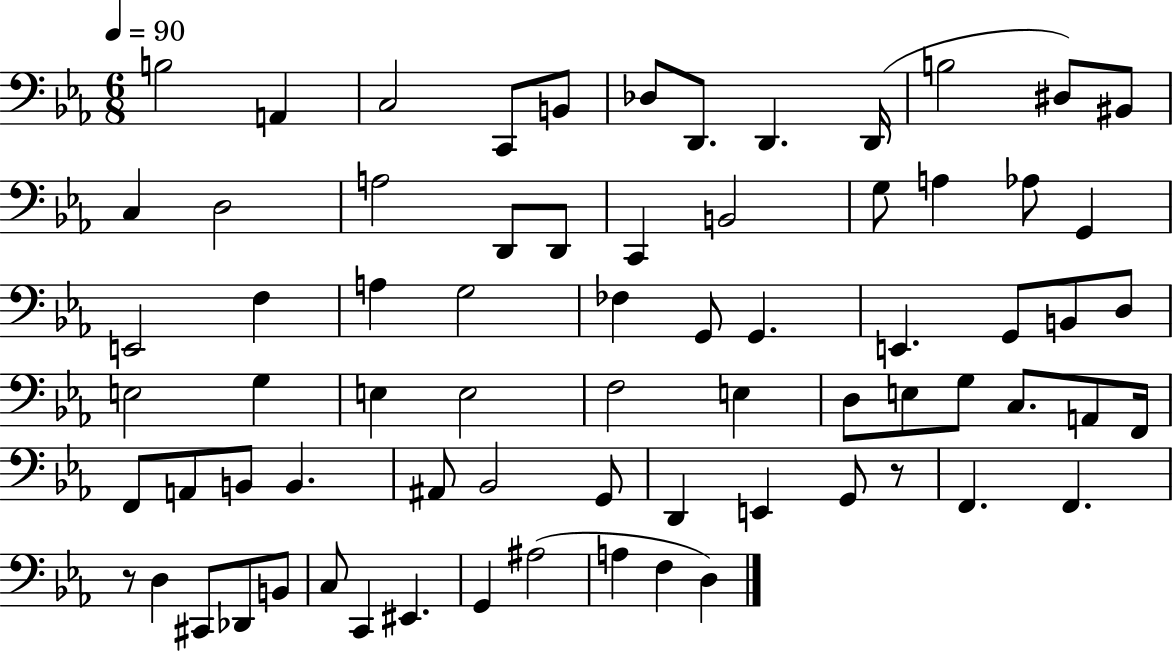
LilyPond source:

{
  \clef bass
  \numericTimeSignature
  \time 6/8
  \key ees \major
  \tempo 4 = 90
  b2 a,4 | c2 c,8 b,8 | des8 d,8. d,4. d,16( | b2 dis8) bis,8 | \break c4 d2 | a2 d,8 d,8 | c,4 b,2 | g8 a4 aes8 g,4 | \break e,2 f4 | a4 g2 | fes4 g,8 g,4. | e,4. g,8 b,8 d8 | \break e2 g4 | e4 e2 | f2 e4 | d8 e8 g8 c8. a,8 f,16 | \break f,8 a,8 b,8 b,4. | ais,8 bes,2 g,8 | d,4 e,4 g,8 r8 | f,4. f,4. | \break r8 d4 cis,8 des,8 b,8 | c8 c,4 eis,4. | g,4 ais2( | a4 f4 d4) | \break \bar "|."
}